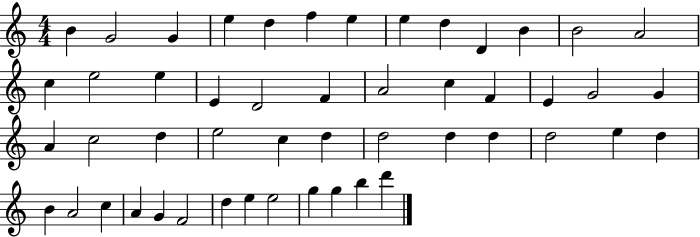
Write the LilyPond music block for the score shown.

{
  \clef treble
  \numericTimeSignature
  \time 4/4
  \key c \major
  b'4 g'2 g'4 | e''4 d''4 f''4 e''4 | e''4 d''4 d'4 b'4 | b'2 a'2 | \break c''4 e''2 e''4 | e'4 d'2 f'4 | a'2 c''4 f'4 | e'4 g'2 g'4 | \break a'4 c''2 d''4 | e''2 c''4 d''4 | d''2 d''4 d''4 | d''2 e''4 d''4 | \break b'4 a'2 c''4 | a'4 g'4 f'2 | d''4 e''4 e''2 | g''4 g''4 b''4 d'''4 | \break \bar "|."
}